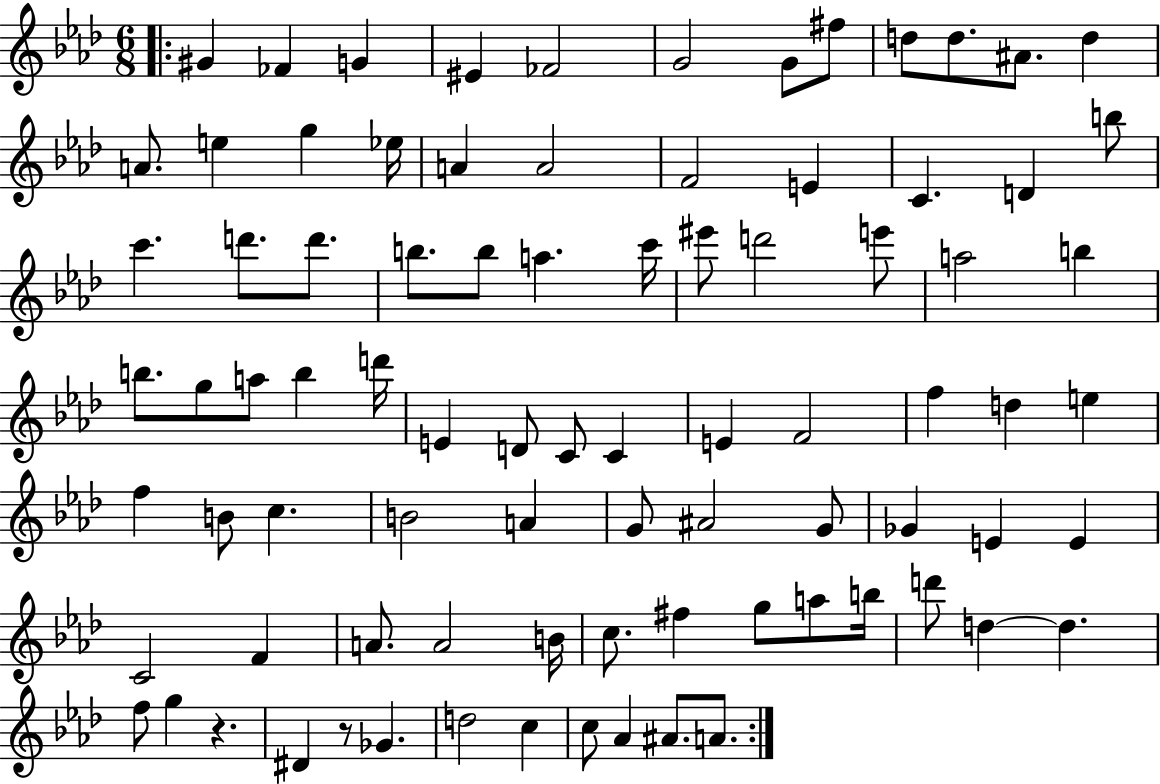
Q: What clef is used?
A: treble